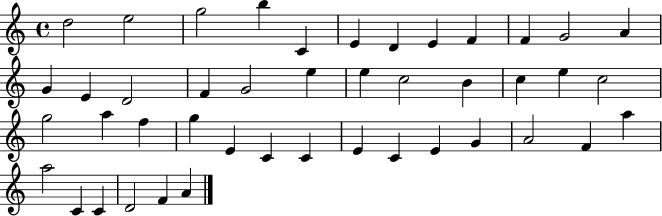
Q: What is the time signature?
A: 4/4